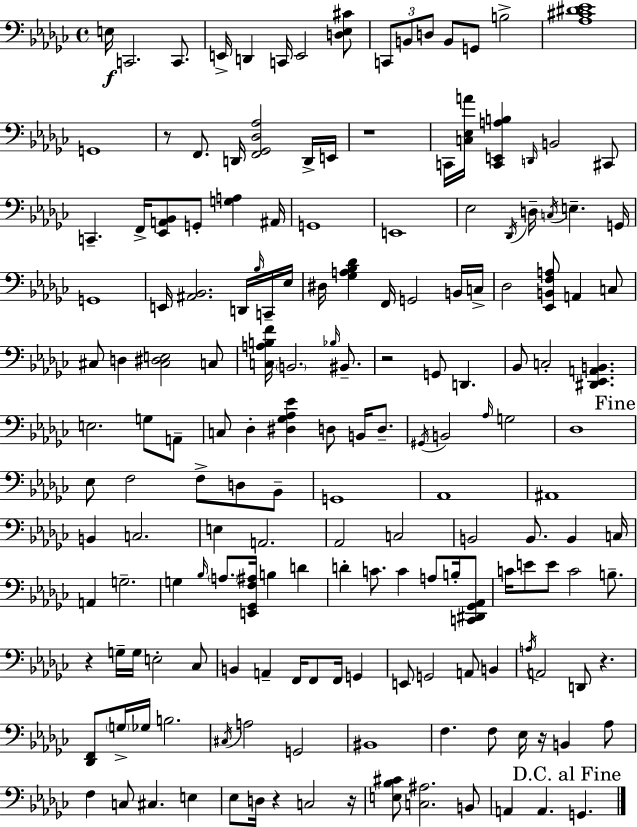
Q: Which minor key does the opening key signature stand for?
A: Eb minor